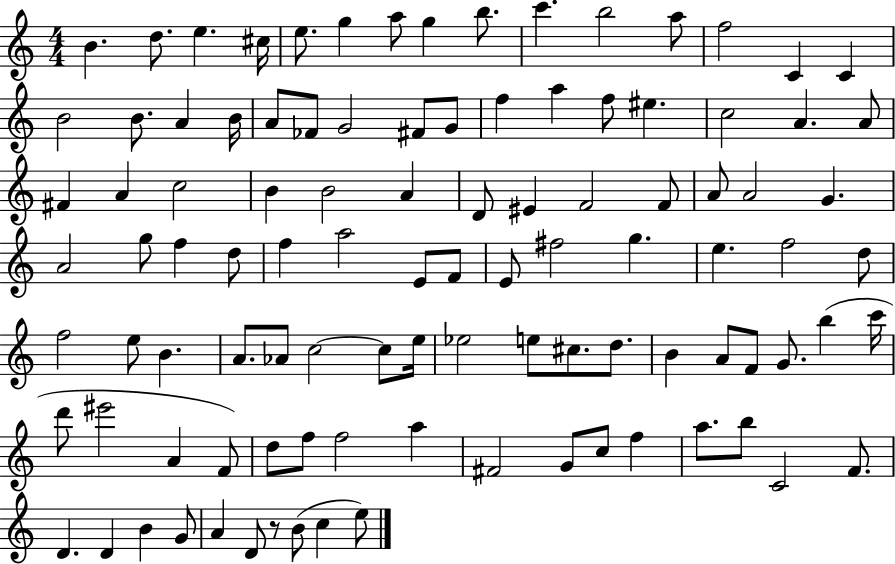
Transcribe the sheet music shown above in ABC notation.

X:1
T:
M:4/4
L:1/8
K:C
B3 d3/2 e3 ^c/2 | e3/2 g2 a g2 b3/2 | c'3 b4 a | f4 C2 C2 |
B4 B3/2 A2 B/2 | A _F G4 ^F G | f2 a2 f ^e3 | c4 A3 A |
^F2 A2 c4 | B2 B4 A2 | D ^E2 F4 F | A A4 G3 |
A4 g f2 d | f2 a4 E F | E ^f4 g3 | e3 f4 d |
f4 e B3 | A3/2 _A c4- c e/2 | _e4 =e ^c3/2 d3/2 | B2 A F G3/2 (b2 c'/2 |
d' ^e'4 A2 F) | d f f4 a2 | ^F4 G c =f2 | a3/2 b C4 F3/2 |
D3 D2 B2 G | A2 D z (B c2 e) |]